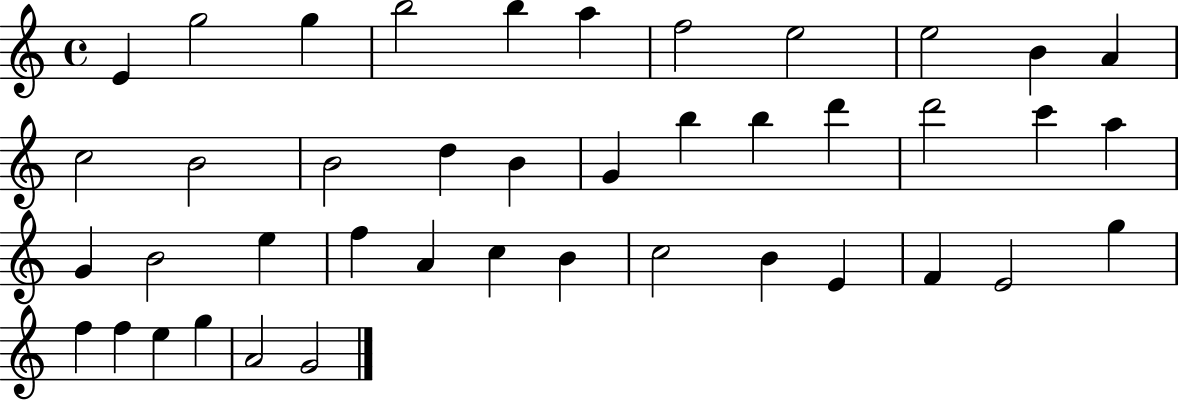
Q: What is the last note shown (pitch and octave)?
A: G4